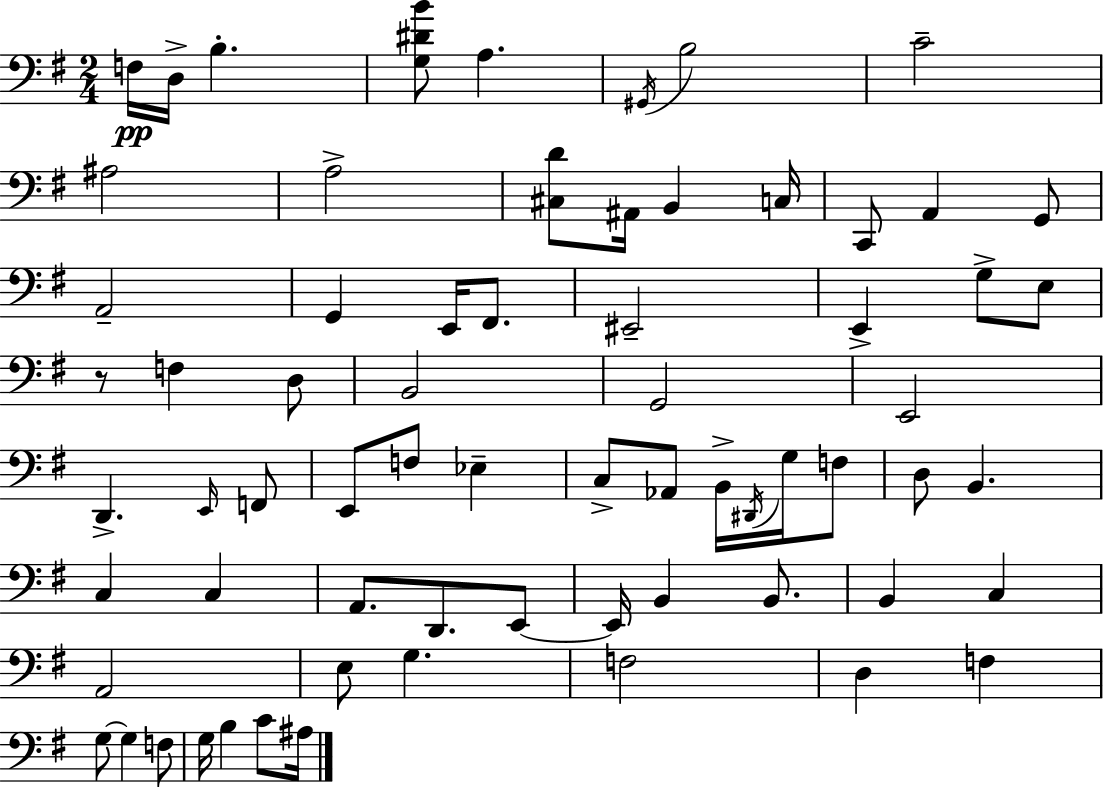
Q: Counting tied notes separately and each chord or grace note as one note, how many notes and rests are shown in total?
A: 68